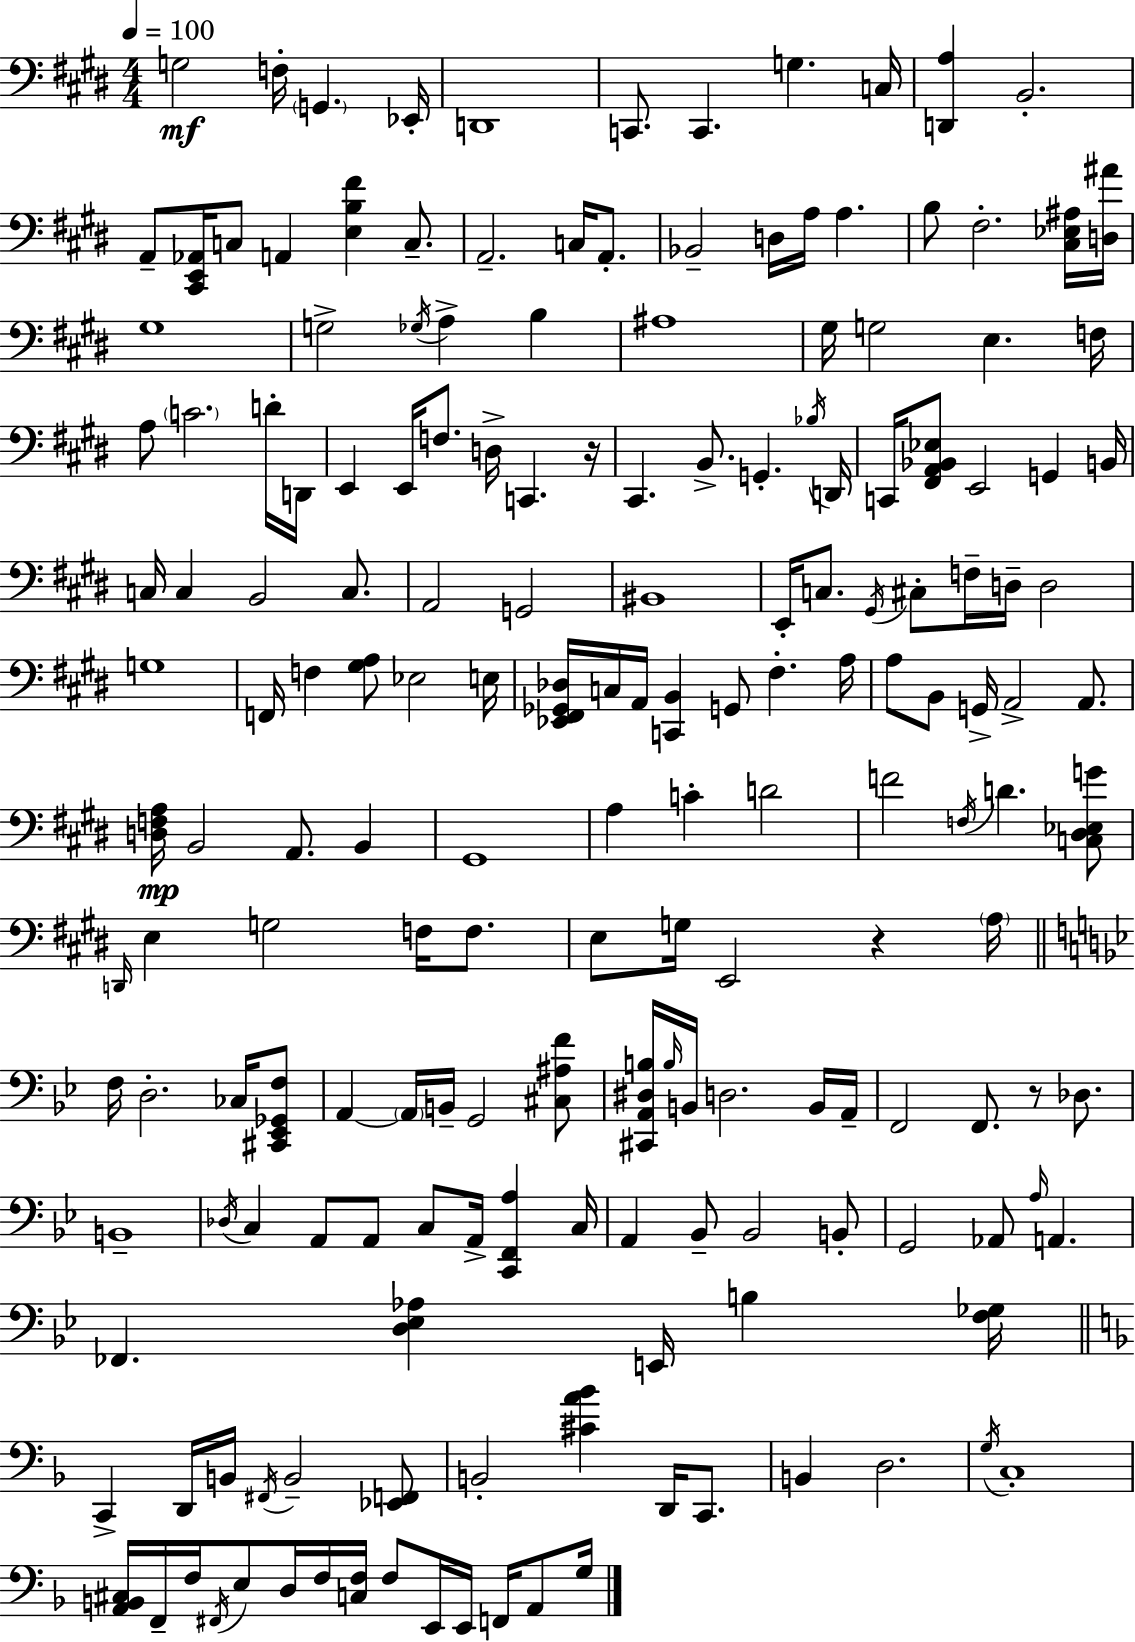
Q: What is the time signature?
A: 4/4